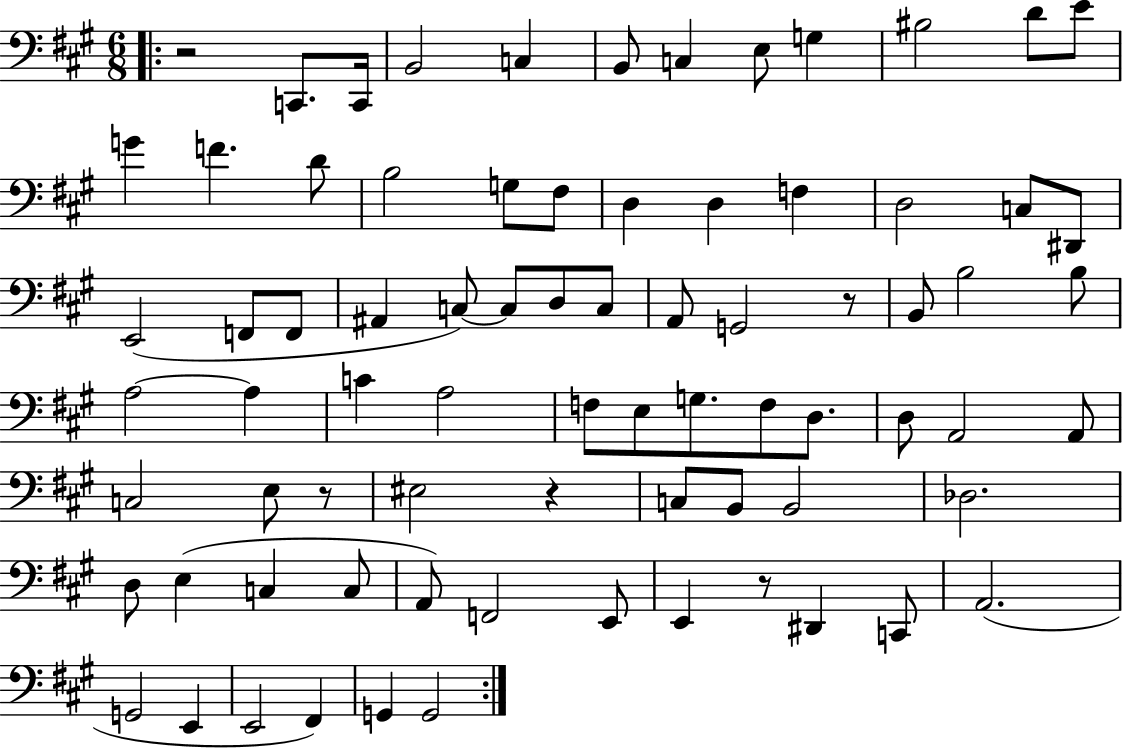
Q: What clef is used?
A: bass